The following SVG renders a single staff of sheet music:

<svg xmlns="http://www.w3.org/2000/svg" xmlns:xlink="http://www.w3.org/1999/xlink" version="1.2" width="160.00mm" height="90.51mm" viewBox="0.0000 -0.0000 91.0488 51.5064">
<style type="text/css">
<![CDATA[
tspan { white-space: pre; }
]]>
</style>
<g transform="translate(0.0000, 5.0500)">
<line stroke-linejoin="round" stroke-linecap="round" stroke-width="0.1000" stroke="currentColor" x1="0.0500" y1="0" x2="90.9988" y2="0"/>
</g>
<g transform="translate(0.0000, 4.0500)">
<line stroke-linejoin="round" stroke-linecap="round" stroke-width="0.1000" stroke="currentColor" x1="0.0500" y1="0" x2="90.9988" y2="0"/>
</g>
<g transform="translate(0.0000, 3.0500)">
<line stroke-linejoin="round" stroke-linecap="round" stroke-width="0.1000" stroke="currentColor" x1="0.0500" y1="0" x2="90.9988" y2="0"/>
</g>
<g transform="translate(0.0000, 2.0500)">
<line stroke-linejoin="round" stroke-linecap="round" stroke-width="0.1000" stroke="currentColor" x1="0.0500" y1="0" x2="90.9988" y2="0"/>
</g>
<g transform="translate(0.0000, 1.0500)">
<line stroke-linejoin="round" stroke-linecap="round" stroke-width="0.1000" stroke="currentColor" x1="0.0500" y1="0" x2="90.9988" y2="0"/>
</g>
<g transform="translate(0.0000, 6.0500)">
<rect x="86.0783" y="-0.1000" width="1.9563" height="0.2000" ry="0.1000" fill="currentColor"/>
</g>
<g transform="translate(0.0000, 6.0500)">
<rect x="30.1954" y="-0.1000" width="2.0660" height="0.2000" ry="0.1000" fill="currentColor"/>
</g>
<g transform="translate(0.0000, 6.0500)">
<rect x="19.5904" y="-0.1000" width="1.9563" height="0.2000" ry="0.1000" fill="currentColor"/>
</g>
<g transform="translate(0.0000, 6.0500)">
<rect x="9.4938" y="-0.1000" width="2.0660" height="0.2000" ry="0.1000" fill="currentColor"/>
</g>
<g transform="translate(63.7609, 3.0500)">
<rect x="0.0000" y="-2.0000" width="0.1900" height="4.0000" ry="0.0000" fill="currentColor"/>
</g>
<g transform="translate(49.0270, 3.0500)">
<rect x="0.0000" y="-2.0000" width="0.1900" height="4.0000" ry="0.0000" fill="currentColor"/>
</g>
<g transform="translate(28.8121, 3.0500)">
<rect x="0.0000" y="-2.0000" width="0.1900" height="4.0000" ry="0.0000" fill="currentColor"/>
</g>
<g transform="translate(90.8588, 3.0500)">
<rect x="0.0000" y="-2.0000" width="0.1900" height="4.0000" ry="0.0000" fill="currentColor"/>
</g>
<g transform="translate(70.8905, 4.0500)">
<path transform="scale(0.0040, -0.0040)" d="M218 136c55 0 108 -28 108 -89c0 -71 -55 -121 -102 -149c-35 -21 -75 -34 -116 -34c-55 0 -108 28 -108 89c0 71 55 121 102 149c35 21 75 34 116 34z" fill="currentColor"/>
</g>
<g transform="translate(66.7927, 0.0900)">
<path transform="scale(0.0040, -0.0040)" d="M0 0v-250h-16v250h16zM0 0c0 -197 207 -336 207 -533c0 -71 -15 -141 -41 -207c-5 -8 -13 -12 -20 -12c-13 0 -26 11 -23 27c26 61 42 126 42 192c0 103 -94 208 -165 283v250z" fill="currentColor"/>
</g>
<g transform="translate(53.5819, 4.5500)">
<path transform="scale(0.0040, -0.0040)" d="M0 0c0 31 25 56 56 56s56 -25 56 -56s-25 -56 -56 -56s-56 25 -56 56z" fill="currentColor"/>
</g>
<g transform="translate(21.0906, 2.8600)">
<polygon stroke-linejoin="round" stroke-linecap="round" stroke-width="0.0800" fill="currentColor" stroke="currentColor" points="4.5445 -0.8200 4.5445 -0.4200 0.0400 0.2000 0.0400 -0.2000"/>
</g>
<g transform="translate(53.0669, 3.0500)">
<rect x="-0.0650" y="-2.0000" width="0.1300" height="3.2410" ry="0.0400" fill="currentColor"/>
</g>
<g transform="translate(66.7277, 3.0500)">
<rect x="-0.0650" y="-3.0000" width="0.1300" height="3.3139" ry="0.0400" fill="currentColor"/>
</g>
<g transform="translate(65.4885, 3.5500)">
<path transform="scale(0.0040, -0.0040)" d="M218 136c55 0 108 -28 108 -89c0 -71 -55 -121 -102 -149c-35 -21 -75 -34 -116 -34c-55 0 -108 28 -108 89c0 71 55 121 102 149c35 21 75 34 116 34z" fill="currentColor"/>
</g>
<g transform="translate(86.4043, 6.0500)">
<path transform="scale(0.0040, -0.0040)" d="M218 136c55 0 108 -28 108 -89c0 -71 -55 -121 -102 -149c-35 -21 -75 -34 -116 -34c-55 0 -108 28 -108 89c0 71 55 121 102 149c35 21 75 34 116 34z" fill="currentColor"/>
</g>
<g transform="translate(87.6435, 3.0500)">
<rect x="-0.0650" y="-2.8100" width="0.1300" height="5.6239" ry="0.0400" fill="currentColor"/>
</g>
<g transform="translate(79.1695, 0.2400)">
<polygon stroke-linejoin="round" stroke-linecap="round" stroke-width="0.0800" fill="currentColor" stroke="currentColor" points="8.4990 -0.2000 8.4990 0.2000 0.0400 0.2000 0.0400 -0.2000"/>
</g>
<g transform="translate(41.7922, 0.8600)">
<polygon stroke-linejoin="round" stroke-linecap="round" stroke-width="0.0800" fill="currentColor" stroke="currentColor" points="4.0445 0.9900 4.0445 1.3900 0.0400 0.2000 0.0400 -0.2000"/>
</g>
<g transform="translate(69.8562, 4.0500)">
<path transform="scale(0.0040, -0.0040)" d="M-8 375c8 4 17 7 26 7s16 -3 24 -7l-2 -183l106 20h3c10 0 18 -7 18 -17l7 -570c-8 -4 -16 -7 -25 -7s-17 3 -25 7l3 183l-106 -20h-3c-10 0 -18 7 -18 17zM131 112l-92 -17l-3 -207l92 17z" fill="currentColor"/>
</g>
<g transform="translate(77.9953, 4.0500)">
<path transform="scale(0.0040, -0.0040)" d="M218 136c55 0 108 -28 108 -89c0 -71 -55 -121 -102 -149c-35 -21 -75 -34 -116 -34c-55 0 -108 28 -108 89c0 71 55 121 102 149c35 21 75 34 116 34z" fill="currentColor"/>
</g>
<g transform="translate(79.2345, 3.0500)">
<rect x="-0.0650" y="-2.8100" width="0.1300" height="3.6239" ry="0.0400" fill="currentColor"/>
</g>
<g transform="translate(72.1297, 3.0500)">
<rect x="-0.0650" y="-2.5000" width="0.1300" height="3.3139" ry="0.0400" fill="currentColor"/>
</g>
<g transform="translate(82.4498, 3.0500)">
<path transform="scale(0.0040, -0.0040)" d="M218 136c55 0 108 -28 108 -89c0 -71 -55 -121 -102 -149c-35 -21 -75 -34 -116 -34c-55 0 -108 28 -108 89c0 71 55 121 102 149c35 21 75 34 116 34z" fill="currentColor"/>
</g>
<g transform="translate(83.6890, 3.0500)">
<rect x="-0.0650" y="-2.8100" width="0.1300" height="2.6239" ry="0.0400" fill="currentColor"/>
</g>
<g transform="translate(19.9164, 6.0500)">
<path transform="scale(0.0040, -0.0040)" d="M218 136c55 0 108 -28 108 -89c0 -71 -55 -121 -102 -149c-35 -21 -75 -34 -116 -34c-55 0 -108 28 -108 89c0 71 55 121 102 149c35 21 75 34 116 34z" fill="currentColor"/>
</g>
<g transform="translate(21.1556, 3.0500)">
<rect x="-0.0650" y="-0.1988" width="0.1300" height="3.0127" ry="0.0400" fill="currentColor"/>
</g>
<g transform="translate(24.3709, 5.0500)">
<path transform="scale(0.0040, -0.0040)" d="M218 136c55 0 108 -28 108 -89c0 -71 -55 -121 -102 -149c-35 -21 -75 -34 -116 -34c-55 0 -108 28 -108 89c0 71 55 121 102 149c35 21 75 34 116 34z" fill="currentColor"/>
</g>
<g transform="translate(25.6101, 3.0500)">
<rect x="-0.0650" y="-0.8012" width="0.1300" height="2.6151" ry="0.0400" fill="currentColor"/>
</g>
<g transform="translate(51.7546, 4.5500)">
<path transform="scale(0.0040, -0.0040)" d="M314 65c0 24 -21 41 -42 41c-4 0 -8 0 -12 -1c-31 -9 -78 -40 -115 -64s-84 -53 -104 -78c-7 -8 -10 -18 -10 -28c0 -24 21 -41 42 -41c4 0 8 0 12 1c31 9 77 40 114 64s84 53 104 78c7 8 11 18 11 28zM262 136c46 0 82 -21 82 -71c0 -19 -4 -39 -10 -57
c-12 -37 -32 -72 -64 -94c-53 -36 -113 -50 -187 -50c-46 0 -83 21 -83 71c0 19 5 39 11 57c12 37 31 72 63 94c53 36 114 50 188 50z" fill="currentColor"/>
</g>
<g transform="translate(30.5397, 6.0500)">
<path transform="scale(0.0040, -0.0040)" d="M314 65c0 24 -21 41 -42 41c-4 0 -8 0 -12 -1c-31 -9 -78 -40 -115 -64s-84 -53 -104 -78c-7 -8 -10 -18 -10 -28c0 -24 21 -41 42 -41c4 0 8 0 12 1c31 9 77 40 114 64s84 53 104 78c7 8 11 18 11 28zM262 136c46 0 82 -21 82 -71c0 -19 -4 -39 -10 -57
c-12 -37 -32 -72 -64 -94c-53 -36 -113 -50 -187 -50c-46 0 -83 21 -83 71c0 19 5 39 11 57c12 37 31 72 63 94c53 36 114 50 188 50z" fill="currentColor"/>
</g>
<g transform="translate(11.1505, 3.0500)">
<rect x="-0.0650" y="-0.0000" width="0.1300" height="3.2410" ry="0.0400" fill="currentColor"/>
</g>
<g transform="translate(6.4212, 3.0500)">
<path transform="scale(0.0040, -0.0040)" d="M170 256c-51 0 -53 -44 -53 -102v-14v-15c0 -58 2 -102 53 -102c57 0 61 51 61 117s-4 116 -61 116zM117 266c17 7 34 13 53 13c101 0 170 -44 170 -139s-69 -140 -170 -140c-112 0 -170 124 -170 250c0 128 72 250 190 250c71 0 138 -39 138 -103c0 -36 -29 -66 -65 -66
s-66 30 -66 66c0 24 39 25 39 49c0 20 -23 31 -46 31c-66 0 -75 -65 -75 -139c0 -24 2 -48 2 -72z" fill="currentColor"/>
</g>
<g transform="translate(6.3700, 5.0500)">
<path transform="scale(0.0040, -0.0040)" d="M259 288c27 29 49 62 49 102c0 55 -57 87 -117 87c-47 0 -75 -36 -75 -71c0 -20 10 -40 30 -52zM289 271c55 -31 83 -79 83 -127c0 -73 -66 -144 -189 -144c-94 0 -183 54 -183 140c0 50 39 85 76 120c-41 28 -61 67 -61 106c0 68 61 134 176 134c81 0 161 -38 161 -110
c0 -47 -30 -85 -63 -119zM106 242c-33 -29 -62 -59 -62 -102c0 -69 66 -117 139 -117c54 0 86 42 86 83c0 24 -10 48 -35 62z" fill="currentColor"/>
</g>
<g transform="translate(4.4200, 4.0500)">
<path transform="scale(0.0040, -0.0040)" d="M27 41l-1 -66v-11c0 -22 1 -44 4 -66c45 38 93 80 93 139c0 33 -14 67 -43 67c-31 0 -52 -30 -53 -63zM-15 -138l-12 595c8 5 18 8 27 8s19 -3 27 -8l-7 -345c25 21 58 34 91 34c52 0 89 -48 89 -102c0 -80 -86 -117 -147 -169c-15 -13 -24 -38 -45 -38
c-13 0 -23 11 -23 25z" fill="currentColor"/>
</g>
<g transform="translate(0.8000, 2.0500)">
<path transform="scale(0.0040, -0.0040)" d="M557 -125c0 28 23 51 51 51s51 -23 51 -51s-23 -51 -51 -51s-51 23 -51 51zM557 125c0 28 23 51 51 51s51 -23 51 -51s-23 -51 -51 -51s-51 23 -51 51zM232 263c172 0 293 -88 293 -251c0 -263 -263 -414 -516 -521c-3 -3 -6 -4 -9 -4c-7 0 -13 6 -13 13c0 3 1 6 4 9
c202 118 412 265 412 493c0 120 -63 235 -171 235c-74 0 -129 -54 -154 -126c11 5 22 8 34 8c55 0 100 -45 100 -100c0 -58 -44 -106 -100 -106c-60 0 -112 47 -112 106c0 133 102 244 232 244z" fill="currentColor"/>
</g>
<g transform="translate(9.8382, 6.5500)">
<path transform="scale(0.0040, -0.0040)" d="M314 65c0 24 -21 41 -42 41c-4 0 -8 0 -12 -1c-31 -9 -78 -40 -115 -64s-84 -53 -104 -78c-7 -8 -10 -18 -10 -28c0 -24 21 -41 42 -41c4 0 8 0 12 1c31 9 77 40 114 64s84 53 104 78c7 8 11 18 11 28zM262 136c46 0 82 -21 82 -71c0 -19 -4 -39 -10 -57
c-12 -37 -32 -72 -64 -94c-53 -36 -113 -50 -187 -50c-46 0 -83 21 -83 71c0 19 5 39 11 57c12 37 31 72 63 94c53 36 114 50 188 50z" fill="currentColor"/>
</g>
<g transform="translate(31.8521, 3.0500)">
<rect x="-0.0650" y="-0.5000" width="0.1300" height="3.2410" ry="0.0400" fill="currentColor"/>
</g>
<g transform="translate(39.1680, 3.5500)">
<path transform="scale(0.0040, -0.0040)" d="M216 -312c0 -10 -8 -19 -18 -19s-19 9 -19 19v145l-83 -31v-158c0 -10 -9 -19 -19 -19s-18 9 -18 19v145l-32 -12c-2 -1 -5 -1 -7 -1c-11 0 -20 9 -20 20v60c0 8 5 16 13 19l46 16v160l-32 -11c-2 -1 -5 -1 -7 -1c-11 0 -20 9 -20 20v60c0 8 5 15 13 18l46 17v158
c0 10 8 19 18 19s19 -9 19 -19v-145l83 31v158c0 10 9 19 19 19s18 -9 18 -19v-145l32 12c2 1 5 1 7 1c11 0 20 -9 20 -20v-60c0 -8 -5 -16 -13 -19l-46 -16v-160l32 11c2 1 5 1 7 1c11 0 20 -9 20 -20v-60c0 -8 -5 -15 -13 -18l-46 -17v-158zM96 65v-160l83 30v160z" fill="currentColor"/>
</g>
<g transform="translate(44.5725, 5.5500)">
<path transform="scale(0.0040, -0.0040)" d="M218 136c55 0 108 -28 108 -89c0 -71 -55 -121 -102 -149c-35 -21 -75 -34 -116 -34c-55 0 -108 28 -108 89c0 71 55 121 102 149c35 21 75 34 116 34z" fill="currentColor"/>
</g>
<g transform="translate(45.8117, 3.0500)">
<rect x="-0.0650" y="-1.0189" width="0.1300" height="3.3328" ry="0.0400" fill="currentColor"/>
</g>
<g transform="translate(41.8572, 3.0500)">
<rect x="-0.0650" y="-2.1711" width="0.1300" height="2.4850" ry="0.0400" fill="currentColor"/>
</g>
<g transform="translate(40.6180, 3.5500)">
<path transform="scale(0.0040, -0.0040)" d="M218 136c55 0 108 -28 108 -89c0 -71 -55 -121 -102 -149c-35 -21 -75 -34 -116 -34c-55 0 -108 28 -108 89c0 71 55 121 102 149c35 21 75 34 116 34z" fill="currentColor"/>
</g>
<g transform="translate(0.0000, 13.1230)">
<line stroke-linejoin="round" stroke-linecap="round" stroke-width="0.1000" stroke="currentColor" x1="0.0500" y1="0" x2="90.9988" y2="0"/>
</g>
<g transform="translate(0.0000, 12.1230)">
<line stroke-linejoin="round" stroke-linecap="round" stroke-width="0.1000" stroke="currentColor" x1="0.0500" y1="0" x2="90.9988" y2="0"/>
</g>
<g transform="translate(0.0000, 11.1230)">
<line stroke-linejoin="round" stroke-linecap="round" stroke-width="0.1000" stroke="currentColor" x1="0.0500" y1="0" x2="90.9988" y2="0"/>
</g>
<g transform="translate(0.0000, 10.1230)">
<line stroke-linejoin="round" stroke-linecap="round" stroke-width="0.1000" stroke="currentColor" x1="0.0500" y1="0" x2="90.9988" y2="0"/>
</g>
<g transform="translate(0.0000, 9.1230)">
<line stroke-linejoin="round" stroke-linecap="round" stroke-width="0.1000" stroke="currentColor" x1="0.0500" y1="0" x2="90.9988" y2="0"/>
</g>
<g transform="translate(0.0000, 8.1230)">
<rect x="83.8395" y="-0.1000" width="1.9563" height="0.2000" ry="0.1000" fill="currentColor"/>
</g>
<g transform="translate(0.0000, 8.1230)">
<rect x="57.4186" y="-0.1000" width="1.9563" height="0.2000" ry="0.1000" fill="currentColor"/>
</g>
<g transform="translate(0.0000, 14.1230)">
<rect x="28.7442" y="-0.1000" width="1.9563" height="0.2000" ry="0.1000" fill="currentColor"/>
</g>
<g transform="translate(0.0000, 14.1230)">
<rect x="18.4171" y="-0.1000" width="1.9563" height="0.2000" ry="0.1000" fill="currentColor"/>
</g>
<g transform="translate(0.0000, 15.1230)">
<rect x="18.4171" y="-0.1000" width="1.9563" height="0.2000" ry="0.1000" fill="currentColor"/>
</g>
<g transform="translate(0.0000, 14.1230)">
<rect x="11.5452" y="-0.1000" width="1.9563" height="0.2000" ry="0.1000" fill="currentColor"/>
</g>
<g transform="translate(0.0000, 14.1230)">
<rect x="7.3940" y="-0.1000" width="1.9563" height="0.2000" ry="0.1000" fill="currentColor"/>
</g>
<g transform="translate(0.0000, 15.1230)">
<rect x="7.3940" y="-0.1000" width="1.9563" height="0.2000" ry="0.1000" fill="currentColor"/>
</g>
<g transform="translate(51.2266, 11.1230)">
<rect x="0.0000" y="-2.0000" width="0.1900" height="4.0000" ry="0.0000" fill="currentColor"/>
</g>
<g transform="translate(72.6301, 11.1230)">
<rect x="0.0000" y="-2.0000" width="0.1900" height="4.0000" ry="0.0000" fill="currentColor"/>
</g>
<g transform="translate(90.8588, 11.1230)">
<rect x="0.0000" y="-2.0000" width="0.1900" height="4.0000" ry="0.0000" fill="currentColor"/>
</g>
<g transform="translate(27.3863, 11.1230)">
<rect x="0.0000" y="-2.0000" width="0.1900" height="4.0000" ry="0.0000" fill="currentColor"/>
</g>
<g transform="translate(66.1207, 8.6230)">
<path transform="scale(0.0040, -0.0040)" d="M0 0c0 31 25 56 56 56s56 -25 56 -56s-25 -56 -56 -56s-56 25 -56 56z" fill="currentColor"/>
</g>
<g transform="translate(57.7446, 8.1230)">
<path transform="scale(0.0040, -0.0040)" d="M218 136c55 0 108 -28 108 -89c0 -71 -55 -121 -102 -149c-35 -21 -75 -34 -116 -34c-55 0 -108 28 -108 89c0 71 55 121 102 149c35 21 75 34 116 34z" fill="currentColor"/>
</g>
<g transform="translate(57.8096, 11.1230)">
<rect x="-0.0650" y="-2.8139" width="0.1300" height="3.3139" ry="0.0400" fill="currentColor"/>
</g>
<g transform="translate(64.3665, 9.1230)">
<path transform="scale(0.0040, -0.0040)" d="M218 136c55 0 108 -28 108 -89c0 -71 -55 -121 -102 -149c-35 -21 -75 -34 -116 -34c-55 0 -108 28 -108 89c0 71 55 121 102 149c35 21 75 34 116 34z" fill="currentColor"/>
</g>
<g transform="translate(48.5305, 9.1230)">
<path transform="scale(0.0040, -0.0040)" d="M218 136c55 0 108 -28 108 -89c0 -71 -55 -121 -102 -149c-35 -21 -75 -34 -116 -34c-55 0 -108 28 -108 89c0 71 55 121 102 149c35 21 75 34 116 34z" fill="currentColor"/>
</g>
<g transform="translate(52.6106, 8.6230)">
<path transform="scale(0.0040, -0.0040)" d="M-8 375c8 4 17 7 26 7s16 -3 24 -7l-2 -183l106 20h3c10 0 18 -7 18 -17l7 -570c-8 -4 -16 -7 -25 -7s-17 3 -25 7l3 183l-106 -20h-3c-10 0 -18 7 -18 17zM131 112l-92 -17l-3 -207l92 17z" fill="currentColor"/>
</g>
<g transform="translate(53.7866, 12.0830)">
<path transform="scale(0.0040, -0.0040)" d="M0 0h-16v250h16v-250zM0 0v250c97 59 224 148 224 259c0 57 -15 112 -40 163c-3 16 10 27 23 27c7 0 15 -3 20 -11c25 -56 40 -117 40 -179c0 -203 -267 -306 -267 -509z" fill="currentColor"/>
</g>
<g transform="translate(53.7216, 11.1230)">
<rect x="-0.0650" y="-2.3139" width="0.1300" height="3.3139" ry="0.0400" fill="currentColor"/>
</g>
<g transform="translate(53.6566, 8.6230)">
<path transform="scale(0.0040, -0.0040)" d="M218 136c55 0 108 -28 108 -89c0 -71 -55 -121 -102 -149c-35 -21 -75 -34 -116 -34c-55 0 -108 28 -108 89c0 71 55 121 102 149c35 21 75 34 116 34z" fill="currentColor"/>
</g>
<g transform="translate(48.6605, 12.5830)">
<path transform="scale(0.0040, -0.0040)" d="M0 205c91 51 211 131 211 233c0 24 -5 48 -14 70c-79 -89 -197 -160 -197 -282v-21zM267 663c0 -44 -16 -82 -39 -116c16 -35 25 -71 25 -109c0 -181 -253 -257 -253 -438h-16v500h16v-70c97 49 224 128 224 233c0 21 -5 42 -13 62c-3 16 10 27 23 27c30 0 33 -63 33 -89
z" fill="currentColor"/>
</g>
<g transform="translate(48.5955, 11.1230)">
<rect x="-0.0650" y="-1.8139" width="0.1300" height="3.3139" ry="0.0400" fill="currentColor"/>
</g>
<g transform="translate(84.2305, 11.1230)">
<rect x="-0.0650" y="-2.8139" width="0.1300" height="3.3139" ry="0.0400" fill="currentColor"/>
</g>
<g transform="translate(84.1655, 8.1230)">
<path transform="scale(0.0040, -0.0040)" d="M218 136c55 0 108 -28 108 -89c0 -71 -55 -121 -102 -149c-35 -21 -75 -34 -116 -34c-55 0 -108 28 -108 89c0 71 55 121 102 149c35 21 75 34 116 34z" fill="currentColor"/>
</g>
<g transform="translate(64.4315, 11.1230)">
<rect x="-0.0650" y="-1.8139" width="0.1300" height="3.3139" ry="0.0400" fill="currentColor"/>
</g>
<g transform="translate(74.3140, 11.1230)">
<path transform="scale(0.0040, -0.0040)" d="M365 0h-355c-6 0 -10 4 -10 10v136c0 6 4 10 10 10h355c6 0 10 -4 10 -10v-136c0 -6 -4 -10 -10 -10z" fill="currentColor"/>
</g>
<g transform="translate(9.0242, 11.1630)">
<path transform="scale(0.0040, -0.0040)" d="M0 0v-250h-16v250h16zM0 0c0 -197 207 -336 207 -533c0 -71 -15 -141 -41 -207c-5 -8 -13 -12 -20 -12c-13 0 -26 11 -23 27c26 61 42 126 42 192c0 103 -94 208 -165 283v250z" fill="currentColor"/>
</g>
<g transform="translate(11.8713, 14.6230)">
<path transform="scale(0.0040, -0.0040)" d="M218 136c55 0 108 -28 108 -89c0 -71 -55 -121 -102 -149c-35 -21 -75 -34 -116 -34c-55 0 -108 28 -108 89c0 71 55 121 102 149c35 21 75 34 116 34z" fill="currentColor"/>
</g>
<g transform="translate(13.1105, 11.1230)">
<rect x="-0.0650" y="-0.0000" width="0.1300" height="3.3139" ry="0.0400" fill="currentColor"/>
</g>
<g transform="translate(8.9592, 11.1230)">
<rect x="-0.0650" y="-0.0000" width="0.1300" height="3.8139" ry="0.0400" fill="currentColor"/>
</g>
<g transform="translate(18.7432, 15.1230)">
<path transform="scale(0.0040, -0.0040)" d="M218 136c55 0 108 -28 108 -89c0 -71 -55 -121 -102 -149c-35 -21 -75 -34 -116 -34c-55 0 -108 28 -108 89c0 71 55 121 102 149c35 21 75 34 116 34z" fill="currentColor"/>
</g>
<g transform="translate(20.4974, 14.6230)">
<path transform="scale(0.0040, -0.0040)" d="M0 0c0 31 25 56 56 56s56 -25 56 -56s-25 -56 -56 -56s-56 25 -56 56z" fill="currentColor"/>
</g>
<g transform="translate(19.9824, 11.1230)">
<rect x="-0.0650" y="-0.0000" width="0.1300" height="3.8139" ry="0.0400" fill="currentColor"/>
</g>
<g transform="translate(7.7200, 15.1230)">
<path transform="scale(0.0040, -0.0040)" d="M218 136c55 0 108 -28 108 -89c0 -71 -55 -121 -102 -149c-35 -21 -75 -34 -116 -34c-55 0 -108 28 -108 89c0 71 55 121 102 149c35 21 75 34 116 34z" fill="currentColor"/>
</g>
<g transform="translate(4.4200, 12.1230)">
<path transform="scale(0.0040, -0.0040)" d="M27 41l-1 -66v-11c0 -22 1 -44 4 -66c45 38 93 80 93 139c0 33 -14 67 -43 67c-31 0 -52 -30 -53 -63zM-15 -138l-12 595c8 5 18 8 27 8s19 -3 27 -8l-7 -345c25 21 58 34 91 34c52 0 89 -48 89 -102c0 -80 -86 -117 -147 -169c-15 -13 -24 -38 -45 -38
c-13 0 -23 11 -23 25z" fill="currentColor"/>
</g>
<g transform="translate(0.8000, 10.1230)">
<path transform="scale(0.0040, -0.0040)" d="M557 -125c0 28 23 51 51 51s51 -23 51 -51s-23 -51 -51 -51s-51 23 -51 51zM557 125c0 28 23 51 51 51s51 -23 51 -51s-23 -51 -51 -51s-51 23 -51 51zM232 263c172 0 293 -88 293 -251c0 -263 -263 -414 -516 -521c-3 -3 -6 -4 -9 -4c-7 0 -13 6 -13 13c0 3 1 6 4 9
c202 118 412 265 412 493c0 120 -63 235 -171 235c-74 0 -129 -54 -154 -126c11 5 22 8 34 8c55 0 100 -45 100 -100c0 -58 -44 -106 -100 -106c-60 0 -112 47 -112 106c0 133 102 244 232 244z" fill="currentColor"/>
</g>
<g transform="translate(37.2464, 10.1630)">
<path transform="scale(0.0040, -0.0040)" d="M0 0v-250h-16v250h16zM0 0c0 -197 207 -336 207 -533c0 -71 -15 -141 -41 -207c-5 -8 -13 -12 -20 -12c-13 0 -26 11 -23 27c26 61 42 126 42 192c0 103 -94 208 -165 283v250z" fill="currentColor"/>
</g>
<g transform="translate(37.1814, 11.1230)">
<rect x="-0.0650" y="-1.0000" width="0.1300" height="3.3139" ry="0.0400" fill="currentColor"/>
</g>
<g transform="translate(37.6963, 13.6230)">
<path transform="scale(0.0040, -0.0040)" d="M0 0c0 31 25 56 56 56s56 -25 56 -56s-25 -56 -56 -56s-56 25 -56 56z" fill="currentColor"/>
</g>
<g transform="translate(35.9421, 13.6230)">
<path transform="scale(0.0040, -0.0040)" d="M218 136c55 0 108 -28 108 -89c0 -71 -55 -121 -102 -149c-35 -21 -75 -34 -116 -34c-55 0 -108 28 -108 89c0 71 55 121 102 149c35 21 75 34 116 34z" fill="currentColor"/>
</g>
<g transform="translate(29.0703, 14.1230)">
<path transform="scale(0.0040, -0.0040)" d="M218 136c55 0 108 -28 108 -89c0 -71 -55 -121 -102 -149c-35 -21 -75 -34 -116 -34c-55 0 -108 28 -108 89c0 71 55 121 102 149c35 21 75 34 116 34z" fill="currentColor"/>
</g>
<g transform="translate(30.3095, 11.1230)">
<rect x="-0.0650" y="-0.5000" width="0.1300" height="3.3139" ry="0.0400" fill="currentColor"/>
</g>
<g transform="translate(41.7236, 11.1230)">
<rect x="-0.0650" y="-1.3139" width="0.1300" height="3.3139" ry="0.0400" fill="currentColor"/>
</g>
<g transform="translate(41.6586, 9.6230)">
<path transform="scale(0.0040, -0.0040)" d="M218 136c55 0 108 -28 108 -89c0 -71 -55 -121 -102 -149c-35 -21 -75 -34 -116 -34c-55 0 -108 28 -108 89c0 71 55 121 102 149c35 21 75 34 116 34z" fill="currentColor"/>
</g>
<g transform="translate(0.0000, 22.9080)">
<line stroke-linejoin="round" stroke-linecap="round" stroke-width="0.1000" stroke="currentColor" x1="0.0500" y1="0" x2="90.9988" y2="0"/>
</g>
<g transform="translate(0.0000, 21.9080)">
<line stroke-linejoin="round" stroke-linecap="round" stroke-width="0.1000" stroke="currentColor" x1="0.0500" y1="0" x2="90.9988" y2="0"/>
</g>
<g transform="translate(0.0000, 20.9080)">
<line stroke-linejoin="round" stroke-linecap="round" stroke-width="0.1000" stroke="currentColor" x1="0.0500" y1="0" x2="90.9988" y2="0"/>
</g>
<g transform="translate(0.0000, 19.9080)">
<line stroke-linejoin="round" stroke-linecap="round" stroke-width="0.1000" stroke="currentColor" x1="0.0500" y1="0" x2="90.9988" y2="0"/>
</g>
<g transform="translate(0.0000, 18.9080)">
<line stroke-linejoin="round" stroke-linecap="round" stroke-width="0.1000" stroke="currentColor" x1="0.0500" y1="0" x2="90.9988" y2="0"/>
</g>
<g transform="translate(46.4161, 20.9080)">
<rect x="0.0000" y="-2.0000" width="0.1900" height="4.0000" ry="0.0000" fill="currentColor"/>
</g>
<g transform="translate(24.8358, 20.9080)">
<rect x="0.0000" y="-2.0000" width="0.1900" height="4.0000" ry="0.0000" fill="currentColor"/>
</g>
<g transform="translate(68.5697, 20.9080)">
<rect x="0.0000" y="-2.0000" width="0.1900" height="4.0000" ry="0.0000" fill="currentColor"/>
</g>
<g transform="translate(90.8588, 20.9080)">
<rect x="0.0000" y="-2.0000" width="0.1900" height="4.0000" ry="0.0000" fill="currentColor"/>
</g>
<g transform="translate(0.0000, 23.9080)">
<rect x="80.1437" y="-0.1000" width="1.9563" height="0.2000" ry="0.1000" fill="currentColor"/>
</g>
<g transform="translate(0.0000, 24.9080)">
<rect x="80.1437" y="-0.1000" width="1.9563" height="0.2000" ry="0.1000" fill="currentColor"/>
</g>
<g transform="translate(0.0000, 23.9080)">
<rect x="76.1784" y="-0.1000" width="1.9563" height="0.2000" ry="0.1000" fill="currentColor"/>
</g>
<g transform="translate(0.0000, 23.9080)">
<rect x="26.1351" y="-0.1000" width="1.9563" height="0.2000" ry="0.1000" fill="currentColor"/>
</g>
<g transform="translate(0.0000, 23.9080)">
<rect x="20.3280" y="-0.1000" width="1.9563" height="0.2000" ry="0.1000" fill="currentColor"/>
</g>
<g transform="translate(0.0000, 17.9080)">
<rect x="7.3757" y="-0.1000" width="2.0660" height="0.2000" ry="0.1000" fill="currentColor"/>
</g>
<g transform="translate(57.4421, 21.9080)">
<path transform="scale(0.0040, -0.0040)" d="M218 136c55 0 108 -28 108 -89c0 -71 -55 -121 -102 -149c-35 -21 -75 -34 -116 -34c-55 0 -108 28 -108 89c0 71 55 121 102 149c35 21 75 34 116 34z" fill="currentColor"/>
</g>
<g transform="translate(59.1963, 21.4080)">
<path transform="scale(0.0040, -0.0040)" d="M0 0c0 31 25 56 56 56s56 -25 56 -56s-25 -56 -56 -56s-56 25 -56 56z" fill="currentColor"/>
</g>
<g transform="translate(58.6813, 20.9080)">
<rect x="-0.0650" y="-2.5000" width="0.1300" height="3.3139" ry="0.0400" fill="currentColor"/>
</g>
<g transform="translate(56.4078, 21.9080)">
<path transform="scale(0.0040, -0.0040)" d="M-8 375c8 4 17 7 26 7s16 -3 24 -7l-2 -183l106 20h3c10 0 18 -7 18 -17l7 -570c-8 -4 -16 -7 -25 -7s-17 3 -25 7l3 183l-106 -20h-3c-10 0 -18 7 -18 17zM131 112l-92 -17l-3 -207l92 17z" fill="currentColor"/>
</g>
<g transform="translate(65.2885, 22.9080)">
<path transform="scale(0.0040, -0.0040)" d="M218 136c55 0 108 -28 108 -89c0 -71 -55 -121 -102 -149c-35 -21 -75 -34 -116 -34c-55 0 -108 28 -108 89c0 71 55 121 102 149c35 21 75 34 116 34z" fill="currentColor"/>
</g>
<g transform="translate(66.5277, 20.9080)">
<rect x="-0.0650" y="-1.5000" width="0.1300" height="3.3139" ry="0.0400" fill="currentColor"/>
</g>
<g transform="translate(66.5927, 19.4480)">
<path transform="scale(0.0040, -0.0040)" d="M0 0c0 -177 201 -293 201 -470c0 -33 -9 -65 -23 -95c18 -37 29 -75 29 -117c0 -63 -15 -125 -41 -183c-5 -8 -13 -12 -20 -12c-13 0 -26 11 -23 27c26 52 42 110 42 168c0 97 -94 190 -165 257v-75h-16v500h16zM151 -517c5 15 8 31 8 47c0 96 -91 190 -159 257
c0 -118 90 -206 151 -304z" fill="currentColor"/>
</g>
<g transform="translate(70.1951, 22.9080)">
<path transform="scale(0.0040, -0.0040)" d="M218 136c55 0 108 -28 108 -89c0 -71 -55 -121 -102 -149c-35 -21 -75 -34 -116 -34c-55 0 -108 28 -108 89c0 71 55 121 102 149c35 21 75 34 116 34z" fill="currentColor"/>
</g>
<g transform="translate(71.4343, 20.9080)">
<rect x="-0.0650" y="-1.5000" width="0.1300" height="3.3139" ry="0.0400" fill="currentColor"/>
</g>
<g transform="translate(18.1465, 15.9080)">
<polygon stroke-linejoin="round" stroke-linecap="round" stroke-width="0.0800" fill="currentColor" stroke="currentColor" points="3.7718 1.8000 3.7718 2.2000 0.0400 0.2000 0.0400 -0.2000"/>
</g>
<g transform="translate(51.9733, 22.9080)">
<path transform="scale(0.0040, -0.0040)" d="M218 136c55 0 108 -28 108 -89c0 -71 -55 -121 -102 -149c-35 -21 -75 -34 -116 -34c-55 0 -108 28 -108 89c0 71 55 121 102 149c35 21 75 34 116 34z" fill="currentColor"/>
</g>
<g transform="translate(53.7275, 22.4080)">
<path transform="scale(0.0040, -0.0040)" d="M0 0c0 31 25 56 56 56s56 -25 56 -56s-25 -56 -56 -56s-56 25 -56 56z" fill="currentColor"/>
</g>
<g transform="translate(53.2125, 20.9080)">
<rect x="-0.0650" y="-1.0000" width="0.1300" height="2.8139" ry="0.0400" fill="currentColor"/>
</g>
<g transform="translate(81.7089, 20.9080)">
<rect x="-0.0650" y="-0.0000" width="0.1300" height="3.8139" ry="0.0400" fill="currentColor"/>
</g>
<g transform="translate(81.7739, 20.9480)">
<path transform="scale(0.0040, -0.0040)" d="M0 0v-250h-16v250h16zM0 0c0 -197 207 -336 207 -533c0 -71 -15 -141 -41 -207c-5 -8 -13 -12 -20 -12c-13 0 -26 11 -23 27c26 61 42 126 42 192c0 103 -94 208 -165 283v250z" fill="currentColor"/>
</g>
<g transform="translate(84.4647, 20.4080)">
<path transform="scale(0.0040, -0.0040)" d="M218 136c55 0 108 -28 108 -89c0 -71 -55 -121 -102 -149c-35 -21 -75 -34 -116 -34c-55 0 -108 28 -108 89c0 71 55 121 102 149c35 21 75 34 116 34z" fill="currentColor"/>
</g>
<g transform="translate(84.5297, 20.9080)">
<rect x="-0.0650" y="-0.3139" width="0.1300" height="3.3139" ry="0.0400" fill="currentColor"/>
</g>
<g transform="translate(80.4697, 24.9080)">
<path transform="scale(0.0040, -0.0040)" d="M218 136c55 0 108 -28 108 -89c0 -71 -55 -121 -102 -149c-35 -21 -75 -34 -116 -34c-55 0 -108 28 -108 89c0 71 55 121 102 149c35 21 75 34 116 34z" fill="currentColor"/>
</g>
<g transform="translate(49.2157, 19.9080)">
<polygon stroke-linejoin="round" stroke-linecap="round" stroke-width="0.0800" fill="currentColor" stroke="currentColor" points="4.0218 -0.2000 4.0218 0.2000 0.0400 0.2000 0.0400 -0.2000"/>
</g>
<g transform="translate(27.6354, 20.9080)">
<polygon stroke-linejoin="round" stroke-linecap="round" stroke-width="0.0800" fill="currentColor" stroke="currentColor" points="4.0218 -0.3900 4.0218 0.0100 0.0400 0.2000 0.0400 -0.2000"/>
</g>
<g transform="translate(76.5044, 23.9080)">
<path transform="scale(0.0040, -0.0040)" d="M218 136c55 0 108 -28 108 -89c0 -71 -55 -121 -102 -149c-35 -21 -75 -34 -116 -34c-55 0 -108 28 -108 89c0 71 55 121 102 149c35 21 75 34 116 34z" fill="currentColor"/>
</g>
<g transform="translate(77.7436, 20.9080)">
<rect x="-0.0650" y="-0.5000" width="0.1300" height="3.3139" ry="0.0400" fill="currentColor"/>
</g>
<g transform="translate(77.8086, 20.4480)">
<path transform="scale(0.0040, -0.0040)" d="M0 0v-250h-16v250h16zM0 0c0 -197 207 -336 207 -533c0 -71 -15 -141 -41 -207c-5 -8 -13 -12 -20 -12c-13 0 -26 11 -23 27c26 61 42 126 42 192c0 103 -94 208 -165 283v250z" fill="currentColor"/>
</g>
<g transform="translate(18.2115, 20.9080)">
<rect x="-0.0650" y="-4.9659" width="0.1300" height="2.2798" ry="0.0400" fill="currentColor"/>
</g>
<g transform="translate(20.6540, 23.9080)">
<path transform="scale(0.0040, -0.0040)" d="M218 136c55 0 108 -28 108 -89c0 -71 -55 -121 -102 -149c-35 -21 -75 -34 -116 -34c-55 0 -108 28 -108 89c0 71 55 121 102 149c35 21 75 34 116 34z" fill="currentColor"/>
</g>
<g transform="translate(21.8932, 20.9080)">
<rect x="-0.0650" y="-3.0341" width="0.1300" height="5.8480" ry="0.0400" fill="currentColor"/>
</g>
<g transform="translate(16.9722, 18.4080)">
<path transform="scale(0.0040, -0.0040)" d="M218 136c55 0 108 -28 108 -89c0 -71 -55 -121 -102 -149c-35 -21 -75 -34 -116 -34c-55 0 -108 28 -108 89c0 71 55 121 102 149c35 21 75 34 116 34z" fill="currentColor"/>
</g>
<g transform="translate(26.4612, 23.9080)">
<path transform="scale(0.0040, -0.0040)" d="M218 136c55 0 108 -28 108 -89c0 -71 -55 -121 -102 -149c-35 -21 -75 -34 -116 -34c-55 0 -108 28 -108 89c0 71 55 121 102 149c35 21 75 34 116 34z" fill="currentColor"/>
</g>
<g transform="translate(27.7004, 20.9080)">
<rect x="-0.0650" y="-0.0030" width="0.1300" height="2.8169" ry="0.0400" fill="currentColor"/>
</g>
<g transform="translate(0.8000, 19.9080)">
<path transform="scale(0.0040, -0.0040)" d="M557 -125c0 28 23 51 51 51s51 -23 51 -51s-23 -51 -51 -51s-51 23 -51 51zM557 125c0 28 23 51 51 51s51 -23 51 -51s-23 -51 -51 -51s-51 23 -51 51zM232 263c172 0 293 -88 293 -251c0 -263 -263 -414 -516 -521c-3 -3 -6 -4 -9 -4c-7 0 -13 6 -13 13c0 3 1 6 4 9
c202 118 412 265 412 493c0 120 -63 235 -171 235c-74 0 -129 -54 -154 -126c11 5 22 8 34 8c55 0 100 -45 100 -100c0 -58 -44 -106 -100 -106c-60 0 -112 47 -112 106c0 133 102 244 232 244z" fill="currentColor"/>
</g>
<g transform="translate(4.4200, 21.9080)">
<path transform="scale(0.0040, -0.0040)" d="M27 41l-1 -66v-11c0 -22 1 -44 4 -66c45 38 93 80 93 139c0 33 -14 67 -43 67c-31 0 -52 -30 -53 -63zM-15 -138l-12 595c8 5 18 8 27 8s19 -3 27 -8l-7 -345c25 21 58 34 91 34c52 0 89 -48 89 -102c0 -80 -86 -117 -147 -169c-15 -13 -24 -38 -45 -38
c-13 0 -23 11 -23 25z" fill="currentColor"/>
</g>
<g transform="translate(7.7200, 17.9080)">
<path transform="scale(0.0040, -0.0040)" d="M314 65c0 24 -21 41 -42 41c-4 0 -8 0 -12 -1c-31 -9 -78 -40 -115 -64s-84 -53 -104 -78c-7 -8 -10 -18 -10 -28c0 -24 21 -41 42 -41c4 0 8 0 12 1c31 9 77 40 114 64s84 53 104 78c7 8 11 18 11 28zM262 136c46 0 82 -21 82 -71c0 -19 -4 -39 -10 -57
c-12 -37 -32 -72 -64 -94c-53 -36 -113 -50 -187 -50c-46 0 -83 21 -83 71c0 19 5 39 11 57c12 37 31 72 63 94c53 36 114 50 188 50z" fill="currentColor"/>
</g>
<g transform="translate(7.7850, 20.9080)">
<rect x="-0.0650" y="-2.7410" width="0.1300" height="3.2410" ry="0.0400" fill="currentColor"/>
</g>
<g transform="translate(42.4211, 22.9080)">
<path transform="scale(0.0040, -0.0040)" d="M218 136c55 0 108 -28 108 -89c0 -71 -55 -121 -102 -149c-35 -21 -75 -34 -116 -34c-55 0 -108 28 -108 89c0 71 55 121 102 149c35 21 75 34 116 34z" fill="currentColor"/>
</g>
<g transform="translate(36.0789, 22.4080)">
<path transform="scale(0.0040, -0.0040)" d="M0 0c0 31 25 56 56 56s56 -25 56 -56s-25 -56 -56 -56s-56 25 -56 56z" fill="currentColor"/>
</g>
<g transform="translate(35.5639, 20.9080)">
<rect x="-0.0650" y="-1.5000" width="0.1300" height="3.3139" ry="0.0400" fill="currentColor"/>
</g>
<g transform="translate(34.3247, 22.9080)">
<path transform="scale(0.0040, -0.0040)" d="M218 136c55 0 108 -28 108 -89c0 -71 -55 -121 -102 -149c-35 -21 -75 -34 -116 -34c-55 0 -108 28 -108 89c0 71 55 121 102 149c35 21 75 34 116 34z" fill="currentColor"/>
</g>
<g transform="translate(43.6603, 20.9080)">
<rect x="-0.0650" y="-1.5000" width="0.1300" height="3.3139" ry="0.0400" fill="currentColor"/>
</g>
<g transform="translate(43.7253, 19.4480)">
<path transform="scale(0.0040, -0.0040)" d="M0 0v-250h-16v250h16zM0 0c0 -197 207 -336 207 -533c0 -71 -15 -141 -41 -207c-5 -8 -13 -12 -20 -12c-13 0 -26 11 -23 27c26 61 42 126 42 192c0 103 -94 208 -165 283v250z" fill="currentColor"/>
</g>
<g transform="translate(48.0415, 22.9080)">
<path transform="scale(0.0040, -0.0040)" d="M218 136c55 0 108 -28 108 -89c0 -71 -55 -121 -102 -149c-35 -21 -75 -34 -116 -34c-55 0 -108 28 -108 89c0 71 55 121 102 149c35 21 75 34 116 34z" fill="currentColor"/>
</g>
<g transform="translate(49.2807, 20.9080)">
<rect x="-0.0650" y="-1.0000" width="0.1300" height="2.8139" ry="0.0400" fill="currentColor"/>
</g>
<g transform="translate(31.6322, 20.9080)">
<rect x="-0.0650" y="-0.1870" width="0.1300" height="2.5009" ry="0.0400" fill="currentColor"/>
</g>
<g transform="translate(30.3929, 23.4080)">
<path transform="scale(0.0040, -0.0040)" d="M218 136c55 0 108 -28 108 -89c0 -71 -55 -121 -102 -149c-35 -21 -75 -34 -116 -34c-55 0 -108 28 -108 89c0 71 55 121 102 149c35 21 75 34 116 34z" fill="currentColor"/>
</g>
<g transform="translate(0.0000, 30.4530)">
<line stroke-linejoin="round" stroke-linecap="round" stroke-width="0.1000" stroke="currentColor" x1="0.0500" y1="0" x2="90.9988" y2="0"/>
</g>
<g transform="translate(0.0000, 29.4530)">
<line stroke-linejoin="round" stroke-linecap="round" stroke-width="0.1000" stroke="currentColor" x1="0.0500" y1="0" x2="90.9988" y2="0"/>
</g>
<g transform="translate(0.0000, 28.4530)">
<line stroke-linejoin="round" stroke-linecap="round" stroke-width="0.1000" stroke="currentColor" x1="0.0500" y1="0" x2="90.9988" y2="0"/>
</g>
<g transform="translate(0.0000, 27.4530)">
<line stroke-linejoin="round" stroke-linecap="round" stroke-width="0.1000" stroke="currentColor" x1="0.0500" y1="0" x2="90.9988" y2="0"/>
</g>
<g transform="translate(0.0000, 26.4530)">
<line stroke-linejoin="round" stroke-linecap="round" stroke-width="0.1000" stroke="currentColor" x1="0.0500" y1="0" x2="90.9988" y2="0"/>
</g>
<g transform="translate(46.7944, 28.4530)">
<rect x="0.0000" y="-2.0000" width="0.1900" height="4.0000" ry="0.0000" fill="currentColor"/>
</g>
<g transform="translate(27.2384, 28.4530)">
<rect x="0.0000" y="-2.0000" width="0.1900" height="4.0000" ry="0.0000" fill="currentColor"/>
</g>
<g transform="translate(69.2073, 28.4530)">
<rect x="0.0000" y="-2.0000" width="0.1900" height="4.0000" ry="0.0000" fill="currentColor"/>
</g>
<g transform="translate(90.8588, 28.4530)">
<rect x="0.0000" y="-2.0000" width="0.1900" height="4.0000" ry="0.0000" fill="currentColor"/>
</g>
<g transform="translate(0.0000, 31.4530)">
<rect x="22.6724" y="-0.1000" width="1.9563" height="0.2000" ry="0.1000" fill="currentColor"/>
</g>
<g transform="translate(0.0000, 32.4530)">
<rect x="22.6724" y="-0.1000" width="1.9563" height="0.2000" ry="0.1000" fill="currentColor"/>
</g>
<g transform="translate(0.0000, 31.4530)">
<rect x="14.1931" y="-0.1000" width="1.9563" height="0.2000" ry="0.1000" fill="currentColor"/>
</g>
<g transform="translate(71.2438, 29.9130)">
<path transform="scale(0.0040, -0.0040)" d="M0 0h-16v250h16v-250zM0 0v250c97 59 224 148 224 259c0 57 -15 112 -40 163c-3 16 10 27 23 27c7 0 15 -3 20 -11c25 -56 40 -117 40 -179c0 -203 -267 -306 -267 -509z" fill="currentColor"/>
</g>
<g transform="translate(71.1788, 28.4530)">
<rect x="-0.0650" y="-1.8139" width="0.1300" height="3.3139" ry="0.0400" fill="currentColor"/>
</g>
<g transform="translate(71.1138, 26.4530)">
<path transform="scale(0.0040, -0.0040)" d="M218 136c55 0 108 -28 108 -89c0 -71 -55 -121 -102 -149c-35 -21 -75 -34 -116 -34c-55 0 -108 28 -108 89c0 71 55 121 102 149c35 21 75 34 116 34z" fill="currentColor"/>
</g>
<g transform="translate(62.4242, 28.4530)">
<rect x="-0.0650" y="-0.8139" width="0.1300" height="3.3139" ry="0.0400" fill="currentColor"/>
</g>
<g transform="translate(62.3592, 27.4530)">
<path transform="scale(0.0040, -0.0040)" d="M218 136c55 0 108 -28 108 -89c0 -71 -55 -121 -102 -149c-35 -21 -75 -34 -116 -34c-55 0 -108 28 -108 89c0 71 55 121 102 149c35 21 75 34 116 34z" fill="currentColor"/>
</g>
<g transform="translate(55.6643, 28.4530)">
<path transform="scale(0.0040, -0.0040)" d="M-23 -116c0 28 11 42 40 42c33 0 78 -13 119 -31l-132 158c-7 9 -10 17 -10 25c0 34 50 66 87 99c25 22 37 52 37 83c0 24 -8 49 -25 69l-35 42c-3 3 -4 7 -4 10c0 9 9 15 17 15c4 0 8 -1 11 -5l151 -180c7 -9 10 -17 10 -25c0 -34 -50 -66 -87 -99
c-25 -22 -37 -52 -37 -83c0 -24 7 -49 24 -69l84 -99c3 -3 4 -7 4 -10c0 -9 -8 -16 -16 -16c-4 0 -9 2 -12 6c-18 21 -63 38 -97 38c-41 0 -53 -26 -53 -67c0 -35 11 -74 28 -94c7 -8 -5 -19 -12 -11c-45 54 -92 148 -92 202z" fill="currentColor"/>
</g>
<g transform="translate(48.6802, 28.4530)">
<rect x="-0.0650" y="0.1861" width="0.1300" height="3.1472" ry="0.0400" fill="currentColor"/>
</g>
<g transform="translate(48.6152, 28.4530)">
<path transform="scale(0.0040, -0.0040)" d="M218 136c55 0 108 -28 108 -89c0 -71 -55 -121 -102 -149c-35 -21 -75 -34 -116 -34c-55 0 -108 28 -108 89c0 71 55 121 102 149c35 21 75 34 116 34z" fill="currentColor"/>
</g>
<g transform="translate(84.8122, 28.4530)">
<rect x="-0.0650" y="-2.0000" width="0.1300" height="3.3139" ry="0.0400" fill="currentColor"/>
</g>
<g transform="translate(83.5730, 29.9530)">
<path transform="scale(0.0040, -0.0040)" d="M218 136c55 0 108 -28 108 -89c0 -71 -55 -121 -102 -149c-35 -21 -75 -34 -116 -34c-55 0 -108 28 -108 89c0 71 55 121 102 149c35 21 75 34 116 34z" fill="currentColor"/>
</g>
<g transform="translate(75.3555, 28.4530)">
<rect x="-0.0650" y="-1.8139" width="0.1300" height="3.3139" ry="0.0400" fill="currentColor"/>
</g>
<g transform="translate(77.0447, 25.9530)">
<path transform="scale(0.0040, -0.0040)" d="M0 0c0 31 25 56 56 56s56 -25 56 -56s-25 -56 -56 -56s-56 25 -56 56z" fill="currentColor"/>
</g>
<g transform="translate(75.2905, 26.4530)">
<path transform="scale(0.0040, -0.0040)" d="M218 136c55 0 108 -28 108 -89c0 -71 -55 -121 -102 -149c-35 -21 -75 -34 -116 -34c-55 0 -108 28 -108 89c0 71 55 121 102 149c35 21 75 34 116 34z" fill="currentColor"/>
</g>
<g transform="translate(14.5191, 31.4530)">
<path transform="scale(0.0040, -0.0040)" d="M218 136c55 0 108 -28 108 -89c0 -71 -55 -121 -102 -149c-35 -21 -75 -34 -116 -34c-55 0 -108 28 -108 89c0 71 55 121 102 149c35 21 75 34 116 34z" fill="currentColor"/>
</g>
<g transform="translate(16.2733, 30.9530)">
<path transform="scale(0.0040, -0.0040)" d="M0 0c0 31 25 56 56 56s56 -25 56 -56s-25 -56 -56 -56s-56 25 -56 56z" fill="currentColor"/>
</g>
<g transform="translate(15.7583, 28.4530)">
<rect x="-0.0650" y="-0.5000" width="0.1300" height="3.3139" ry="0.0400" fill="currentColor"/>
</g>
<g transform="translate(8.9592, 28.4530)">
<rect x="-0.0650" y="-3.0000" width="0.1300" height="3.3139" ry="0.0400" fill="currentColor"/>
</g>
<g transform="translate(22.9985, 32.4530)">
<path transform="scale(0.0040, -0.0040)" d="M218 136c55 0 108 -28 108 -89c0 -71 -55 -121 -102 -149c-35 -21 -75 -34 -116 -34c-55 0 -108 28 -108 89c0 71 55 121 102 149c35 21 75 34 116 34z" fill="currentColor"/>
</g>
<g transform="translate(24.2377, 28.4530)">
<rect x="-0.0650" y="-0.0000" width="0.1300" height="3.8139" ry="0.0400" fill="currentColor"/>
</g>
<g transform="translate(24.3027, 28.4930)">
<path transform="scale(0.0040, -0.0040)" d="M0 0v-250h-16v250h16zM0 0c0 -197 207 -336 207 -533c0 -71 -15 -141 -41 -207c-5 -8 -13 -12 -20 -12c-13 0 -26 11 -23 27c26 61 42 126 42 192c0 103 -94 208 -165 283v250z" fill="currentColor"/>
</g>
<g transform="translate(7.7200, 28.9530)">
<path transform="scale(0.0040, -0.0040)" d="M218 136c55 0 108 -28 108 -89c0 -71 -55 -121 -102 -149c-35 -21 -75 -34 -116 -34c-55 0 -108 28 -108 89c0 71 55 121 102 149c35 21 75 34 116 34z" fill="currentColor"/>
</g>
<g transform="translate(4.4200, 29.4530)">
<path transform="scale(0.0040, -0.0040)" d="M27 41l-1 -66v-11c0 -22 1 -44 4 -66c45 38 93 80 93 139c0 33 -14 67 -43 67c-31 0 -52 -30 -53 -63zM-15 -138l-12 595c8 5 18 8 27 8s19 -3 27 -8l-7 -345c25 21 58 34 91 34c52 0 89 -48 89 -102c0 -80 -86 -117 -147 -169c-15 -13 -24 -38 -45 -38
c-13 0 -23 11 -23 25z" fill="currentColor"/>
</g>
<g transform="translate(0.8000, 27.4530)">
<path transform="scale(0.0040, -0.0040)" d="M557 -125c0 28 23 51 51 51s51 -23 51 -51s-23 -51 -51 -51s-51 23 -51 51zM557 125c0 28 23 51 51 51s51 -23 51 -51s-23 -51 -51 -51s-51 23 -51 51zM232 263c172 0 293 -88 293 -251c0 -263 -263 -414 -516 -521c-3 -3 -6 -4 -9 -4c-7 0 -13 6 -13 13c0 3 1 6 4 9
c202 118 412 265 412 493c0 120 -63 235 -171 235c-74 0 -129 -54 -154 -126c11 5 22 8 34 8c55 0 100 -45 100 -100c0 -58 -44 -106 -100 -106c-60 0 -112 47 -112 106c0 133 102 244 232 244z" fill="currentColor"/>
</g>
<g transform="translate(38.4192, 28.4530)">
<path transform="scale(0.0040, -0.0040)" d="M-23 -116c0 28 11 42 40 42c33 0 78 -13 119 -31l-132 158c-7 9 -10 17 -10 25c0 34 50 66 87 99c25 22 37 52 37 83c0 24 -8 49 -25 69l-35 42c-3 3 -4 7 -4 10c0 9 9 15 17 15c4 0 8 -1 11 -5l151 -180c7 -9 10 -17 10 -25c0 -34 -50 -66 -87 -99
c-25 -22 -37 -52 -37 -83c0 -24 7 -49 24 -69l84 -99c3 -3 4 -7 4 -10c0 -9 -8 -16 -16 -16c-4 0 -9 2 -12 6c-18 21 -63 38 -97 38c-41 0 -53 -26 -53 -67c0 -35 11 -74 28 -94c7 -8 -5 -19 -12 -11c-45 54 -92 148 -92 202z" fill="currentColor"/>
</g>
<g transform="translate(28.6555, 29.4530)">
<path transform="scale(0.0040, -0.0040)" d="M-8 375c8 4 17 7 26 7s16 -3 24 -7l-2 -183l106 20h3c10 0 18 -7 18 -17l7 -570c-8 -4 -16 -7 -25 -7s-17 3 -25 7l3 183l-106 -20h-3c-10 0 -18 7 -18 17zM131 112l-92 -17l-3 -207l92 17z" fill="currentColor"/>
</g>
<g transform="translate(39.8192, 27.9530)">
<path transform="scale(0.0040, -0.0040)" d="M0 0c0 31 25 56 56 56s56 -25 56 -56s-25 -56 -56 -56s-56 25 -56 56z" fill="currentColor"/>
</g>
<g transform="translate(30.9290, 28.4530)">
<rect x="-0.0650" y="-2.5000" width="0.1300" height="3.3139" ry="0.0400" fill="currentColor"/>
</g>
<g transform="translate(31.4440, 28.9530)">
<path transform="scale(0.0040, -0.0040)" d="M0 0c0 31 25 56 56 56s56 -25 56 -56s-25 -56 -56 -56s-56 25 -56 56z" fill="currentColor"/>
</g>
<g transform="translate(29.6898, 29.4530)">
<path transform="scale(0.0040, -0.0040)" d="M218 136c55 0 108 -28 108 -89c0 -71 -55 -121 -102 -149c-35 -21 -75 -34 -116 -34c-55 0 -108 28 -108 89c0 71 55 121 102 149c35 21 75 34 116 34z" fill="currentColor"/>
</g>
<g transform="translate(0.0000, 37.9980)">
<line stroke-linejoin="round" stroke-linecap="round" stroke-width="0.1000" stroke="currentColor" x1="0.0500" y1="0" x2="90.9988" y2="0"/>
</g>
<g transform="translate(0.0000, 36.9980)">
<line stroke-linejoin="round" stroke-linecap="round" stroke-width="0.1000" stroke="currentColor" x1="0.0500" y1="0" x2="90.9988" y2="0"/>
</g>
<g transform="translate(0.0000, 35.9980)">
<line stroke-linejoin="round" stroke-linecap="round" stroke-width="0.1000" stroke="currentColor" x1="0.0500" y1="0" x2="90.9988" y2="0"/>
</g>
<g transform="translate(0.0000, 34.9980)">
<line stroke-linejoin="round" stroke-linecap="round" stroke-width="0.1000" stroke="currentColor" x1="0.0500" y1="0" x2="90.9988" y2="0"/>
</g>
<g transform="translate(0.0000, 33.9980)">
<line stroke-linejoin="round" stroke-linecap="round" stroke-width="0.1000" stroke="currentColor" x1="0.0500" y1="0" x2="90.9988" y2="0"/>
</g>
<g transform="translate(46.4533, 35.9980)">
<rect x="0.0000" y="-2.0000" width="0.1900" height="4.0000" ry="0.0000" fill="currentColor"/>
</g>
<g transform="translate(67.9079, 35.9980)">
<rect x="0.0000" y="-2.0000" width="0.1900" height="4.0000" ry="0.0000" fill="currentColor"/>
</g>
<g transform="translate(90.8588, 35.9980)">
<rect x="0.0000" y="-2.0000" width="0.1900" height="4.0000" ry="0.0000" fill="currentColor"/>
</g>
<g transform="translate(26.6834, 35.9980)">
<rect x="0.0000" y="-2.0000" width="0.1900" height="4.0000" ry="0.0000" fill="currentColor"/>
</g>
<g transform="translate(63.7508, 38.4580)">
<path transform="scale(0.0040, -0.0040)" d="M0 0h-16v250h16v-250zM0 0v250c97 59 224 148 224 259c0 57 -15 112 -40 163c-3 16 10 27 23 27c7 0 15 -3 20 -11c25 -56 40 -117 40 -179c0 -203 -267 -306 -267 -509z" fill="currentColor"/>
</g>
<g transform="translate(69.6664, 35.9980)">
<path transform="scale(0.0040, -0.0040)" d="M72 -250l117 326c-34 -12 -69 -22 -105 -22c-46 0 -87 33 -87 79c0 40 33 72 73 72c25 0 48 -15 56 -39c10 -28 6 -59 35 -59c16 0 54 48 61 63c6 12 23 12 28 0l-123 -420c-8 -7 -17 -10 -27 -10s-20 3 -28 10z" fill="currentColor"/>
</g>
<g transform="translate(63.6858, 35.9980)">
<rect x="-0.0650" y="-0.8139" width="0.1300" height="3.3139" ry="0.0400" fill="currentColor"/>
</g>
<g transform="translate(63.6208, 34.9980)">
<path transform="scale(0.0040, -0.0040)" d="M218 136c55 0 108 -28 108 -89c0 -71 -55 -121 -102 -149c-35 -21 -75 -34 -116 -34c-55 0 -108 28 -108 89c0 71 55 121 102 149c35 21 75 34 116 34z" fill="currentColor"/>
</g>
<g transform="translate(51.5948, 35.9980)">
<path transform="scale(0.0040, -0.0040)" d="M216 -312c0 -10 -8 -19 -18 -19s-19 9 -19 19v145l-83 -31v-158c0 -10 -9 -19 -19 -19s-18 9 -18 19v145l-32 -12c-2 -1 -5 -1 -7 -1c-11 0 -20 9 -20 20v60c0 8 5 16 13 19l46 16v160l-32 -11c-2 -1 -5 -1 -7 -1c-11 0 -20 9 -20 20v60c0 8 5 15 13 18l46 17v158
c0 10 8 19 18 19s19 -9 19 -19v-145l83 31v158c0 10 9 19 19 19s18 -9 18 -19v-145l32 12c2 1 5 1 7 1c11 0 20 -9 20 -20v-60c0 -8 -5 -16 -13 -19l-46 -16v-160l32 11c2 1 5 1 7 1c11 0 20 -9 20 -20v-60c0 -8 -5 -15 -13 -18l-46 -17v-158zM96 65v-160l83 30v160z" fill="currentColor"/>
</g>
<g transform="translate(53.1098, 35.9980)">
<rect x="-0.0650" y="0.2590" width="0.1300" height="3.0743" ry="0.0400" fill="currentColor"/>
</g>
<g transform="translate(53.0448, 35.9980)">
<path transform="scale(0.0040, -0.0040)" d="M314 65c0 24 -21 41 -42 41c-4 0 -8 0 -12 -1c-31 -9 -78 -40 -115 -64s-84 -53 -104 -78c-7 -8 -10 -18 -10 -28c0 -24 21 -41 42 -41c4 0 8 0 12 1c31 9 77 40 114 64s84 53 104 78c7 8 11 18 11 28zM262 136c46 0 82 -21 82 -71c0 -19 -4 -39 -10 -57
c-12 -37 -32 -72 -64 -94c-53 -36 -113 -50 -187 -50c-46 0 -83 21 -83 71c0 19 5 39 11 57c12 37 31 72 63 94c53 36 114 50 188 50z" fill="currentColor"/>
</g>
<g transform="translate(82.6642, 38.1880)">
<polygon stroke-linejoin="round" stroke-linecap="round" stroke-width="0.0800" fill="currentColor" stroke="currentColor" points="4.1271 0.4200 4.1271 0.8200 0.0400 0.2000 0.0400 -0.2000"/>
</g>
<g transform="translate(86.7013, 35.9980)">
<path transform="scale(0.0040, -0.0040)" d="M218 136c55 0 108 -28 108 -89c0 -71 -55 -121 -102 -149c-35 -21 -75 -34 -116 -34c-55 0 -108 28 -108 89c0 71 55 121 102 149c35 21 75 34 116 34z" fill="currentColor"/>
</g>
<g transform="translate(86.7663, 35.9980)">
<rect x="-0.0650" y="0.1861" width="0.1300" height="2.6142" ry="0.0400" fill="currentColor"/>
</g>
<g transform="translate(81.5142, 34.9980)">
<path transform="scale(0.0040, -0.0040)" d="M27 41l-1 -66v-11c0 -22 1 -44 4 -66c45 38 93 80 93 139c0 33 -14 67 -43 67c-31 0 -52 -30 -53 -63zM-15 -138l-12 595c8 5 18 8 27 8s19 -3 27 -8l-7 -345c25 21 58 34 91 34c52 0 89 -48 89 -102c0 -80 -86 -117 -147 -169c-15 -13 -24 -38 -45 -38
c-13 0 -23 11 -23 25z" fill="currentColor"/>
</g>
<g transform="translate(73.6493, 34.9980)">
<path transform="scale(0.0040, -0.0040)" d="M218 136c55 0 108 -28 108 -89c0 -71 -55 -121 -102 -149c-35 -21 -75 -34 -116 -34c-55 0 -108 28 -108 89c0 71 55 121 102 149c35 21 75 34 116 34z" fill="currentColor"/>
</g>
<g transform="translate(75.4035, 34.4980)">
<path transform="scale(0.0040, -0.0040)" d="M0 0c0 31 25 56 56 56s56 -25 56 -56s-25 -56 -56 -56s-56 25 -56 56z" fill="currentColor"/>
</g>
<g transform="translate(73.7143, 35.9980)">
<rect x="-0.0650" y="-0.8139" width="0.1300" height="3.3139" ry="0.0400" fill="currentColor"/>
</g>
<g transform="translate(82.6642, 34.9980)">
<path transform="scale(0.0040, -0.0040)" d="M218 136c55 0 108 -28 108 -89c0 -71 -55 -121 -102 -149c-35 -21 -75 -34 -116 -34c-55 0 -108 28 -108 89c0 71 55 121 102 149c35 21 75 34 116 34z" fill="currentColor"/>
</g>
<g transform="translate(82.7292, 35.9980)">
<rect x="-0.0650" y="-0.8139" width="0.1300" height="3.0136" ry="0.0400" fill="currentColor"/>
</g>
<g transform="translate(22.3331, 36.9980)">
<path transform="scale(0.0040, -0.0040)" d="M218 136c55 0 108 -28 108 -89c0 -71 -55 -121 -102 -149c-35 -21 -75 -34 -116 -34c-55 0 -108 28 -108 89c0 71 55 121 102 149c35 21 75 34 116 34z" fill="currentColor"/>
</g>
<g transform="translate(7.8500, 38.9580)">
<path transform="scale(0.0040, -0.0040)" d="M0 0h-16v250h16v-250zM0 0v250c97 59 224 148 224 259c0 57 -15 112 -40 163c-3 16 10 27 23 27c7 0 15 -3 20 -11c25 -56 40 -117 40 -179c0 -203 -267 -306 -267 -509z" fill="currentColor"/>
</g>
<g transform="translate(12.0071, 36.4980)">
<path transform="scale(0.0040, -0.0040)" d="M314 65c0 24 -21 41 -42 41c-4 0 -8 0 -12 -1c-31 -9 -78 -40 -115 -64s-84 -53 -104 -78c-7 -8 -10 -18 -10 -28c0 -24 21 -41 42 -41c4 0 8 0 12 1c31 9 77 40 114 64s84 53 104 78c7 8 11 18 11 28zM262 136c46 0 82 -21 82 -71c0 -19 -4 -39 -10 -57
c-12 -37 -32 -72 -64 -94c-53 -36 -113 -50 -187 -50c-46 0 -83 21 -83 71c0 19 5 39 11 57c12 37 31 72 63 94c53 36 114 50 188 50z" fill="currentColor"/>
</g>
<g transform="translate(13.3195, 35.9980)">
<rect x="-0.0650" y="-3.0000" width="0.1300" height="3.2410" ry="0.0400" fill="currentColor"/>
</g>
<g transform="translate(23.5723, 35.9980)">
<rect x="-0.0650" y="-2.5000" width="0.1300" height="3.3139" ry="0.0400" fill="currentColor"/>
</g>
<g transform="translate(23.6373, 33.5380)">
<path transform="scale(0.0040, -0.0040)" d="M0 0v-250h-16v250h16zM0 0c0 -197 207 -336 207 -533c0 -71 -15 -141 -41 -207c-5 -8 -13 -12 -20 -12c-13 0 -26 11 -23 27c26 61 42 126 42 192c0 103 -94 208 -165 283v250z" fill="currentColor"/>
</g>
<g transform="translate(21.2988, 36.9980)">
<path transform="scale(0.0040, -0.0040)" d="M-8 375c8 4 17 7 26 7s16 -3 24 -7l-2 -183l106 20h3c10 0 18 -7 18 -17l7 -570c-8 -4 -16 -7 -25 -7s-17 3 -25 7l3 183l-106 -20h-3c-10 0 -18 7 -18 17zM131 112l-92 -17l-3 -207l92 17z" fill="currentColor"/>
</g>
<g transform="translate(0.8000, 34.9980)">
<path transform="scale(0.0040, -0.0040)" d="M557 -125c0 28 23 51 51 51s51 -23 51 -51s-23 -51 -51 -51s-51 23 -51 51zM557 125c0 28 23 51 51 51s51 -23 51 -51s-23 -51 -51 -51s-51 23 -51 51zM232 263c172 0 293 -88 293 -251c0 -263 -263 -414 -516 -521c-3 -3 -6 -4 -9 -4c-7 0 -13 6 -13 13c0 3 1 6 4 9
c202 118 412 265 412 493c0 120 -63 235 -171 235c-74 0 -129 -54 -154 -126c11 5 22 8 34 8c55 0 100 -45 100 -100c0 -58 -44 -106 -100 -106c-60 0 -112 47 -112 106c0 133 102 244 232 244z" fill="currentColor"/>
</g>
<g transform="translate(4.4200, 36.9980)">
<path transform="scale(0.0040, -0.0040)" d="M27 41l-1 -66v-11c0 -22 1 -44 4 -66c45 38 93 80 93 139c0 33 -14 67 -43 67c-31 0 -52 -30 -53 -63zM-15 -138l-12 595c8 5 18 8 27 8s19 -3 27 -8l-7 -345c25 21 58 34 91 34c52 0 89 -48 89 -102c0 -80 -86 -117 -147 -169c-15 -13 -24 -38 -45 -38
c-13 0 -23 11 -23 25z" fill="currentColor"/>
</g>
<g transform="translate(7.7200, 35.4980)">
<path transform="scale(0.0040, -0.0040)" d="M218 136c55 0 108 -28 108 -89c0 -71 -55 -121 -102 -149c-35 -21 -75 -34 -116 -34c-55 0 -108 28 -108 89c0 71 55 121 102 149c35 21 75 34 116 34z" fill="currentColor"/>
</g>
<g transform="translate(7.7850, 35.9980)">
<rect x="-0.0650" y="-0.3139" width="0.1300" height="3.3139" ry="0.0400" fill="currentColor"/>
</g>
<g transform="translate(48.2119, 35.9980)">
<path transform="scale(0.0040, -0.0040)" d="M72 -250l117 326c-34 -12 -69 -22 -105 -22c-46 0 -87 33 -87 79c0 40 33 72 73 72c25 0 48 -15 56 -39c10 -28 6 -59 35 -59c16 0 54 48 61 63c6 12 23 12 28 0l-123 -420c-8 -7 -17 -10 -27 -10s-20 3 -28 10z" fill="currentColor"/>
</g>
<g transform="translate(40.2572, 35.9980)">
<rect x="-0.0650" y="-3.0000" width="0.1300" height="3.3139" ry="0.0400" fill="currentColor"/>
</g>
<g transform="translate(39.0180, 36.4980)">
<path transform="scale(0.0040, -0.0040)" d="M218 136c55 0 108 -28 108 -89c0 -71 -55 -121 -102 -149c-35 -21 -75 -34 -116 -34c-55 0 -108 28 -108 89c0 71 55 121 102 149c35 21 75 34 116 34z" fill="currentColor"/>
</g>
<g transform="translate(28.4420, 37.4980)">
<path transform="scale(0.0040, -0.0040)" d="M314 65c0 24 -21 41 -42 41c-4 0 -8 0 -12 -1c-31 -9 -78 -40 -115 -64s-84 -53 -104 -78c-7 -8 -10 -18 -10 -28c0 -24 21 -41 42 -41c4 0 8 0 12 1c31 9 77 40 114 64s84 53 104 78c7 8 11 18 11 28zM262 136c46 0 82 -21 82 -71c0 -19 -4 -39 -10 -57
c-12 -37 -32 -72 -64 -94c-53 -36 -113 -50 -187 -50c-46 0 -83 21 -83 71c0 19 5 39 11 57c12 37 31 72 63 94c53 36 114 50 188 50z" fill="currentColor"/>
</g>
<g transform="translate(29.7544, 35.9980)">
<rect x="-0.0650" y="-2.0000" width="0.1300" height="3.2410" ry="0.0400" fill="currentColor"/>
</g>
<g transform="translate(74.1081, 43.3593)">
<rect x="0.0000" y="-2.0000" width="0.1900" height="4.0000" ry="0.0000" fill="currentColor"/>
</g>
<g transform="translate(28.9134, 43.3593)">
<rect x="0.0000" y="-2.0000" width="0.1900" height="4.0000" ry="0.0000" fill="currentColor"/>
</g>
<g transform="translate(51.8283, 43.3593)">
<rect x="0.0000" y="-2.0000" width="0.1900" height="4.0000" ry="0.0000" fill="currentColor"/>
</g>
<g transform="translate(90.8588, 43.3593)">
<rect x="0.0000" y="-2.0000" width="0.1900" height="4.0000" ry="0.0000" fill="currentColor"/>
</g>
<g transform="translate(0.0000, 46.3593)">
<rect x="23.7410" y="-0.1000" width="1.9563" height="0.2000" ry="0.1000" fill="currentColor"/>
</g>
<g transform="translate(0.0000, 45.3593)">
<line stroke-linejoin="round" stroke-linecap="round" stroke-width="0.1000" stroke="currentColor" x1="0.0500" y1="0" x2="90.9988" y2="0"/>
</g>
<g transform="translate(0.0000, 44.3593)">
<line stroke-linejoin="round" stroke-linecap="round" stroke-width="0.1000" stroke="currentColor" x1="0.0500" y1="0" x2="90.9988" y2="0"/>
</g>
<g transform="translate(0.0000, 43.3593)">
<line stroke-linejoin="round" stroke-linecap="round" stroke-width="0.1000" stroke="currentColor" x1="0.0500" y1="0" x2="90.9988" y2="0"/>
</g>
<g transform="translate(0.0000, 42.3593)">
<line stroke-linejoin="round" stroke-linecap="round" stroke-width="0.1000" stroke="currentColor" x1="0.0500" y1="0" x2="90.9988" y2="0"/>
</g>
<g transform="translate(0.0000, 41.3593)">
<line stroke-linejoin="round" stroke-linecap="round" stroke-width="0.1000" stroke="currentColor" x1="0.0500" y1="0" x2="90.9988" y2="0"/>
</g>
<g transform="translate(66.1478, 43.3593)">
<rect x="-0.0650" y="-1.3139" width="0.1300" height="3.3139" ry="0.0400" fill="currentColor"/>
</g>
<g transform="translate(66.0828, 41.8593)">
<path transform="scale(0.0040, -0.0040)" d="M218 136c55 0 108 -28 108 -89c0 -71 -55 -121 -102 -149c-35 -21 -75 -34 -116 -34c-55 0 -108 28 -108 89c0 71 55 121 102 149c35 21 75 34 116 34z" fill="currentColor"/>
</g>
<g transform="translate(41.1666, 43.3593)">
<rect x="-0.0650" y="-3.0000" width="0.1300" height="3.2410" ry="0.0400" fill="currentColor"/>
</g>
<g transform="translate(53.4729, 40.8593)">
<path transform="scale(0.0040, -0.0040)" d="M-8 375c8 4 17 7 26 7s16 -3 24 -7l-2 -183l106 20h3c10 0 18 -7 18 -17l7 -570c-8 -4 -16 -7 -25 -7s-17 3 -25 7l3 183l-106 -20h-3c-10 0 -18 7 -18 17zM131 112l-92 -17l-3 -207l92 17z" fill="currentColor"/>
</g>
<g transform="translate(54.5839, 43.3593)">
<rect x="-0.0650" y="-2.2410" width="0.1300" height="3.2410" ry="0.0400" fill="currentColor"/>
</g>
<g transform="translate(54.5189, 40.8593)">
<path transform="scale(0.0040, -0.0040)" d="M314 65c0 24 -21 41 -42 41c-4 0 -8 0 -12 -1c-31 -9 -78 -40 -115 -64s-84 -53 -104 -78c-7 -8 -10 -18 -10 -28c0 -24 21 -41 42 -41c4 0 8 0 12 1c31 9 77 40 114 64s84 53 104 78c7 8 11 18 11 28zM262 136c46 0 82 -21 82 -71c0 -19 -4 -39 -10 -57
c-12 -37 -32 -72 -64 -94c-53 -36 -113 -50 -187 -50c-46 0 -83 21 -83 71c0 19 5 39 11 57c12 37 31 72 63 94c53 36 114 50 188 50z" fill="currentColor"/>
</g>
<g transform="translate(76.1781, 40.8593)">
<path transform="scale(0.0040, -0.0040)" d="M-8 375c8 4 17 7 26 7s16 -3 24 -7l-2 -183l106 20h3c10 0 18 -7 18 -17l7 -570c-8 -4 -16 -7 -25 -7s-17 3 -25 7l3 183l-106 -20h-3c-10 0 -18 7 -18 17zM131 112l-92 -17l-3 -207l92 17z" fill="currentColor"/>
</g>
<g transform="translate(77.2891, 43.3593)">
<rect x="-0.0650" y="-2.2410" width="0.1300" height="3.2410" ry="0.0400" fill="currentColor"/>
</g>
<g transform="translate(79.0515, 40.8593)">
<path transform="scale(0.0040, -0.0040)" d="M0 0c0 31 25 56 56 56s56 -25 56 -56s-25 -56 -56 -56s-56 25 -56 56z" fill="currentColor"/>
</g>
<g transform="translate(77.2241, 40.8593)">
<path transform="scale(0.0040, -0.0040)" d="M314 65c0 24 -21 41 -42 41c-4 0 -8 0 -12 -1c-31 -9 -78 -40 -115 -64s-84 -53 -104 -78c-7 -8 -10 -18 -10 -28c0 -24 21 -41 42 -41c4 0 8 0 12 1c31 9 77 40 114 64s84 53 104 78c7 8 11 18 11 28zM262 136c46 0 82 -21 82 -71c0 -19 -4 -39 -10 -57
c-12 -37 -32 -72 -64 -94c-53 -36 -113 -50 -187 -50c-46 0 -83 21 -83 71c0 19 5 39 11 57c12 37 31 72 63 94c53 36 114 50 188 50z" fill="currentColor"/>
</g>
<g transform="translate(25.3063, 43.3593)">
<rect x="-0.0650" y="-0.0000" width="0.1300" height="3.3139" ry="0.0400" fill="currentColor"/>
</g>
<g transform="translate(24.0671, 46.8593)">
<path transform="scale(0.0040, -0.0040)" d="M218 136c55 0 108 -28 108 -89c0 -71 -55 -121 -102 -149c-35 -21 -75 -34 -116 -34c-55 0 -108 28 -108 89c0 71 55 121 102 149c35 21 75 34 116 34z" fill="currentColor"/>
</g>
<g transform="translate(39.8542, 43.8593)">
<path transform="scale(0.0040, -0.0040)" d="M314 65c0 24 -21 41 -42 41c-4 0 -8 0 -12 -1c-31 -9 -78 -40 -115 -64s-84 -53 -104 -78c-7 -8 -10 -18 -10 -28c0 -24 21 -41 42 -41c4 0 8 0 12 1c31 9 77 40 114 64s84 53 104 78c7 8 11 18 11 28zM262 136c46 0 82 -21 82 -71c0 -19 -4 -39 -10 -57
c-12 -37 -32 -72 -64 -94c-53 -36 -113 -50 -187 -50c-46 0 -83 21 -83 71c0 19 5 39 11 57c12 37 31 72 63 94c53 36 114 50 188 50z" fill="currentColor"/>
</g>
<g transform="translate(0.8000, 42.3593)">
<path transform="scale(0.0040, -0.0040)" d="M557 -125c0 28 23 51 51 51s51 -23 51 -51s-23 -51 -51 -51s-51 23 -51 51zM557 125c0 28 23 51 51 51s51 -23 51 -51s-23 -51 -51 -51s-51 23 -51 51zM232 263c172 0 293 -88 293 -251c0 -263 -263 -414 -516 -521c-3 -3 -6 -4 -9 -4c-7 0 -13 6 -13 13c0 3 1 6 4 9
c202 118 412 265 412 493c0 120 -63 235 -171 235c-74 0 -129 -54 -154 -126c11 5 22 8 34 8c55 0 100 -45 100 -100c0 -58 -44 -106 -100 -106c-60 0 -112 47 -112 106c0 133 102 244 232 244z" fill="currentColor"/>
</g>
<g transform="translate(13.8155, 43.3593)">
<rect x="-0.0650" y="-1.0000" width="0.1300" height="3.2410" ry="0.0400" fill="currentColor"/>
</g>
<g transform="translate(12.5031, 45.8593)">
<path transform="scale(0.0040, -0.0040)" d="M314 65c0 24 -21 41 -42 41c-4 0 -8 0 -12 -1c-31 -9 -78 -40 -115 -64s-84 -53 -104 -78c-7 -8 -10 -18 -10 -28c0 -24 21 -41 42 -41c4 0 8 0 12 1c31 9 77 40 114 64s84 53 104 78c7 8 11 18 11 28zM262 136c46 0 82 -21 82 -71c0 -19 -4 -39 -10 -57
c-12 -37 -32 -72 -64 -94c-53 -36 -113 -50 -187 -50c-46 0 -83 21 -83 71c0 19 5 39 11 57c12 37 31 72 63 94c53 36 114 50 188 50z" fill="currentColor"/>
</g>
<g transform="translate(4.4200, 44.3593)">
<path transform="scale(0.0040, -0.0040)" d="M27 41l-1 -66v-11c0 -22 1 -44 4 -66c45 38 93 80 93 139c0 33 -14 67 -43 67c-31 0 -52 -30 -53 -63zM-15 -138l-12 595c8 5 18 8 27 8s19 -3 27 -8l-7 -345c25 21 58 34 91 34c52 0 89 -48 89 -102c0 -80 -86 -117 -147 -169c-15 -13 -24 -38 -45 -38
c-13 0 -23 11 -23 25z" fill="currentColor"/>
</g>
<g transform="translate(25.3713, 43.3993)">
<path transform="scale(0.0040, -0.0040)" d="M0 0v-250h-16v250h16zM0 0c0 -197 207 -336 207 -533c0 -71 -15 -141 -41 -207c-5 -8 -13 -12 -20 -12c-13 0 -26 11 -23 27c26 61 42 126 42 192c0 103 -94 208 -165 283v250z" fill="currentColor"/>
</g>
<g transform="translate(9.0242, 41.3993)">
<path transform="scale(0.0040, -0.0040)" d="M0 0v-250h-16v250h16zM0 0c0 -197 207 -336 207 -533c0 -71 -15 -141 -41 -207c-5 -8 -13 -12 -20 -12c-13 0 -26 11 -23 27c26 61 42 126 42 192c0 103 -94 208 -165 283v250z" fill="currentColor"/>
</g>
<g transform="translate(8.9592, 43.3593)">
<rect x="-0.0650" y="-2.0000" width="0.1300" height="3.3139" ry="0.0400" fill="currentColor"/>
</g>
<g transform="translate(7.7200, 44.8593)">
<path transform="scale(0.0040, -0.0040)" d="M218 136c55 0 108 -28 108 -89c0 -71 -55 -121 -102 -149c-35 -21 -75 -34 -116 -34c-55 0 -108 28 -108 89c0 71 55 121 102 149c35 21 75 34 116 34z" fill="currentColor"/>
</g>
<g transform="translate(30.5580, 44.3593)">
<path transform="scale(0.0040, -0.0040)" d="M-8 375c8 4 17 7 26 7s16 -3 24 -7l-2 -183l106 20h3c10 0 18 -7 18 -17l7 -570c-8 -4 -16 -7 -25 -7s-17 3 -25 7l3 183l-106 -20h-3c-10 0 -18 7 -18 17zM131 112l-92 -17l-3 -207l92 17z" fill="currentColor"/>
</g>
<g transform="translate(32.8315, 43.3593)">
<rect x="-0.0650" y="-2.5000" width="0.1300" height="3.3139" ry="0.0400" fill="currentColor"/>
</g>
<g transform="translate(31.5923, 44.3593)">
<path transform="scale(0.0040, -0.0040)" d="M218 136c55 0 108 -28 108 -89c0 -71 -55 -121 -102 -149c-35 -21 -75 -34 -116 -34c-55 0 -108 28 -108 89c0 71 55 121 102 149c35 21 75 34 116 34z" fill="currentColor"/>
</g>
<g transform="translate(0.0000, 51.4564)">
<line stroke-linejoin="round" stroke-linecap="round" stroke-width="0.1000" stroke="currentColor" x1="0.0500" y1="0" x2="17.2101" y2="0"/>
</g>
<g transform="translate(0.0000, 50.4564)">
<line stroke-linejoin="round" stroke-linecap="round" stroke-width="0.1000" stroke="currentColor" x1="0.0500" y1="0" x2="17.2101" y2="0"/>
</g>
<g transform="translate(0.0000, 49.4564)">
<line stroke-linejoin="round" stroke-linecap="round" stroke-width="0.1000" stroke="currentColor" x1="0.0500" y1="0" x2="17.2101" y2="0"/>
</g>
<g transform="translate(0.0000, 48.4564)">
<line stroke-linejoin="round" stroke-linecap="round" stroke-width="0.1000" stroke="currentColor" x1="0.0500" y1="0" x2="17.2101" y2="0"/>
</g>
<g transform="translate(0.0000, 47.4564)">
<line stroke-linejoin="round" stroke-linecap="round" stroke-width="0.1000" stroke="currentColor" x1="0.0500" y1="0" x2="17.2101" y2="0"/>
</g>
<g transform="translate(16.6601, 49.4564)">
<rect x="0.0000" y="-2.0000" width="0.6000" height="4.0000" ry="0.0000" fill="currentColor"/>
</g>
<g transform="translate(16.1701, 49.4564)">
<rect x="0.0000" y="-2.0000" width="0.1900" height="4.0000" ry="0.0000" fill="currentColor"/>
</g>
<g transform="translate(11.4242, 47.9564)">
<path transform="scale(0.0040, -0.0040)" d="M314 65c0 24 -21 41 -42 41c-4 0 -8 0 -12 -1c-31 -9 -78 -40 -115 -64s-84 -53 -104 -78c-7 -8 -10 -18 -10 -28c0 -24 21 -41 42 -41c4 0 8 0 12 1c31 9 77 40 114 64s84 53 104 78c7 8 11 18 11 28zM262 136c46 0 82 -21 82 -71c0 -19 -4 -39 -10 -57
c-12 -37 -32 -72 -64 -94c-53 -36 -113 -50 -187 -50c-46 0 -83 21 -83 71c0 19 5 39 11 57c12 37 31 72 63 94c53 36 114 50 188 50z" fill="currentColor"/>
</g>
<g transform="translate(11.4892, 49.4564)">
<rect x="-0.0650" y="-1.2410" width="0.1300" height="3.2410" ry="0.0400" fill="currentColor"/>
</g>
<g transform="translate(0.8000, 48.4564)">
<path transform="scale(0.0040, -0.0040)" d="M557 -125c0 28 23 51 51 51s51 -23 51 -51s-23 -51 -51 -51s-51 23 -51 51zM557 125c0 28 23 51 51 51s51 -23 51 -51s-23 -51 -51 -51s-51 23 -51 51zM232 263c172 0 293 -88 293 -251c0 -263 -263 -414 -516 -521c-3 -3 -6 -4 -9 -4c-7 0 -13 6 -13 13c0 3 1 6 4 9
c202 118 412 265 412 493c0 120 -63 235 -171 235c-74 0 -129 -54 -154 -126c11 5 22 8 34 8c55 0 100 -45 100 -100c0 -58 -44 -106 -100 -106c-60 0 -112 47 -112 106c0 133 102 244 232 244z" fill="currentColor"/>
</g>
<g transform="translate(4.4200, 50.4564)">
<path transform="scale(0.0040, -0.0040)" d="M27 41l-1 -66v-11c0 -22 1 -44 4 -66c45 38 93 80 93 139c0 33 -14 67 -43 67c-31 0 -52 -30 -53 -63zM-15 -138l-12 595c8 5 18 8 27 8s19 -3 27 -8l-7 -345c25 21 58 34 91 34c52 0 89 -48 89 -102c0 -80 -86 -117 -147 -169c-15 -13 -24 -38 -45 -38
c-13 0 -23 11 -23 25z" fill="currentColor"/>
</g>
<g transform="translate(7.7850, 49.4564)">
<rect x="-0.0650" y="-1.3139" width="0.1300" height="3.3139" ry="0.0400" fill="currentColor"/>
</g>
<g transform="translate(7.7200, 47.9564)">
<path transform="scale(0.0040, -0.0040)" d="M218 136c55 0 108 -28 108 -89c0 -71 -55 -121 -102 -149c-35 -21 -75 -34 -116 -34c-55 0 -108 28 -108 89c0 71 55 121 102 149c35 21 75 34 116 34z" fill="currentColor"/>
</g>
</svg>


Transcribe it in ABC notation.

X:1
T:
M:6/8
L:1/8
K:F clef=bass
D,,4 E,, G,, | E,,4 ^C, F,, | A,,6 | C, =B,,2 =B,, D, E,, |
C,, D,,2 C,,3 | E,,2 F,,3/2 G,2 A,/2 | =B, C2 A,3 | z4 C2 |
C4 B, E,, | E,, F,, G,,3 G,, | G,, G,,3/2 =B,,3 G,,/2 | G,,2 E,, C,, E,2 |
C,2 E,,3 C,, | =B,,3 z3 | D,2 z2 F,2 | A, A,3 A,,2 |
E, C,4 =B,, | A,,4 C,2 | z ^D,4 F, | z F,3 _F, D, |
A,, F,,4 D,, | =B,,2 C,4 | =B,4 G,2 | =B,6 |
G,2 G,4 |]